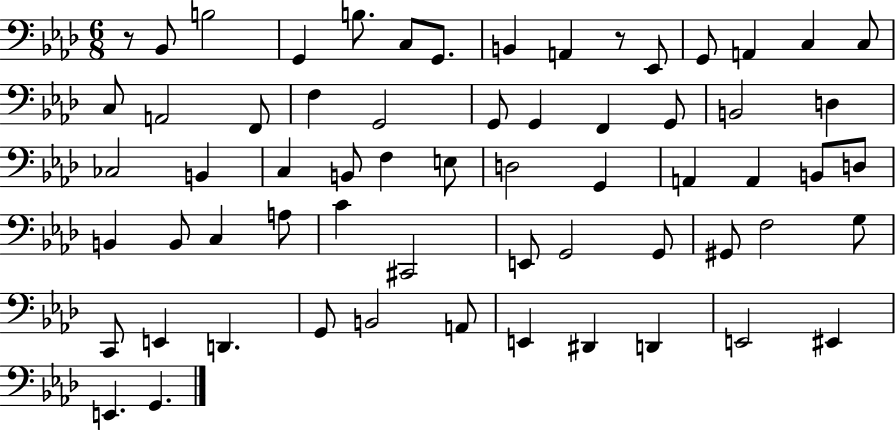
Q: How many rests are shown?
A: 2